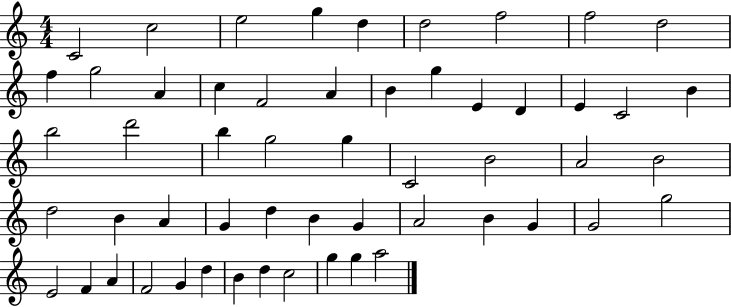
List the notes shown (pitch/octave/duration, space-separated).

C4/h C5/h E5/h G5/q D5/q D5/h F5/h F5/h D5/h F5/q G5/h A4/q C5/q F4/h A4/q B4/q G5/q E4/q D4/q E4/q C4/h B4/q B5/h D6/h B5/q G5/h G5/q C4/h B4/h A4/h B4/h D5/h B4/q A4/q G4/q D5/q B4/q G4/q A4/h B4/q G4/q G4/h G5/h E4/h F4/q A4/q F4/h G4/q D5/q B4/q D5/q C5/h G5/q G5/q A5/h